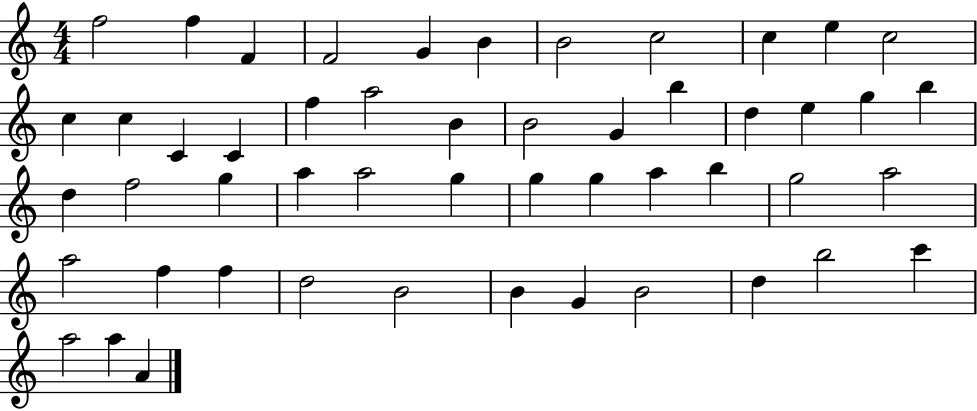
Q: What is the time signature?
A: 4/4